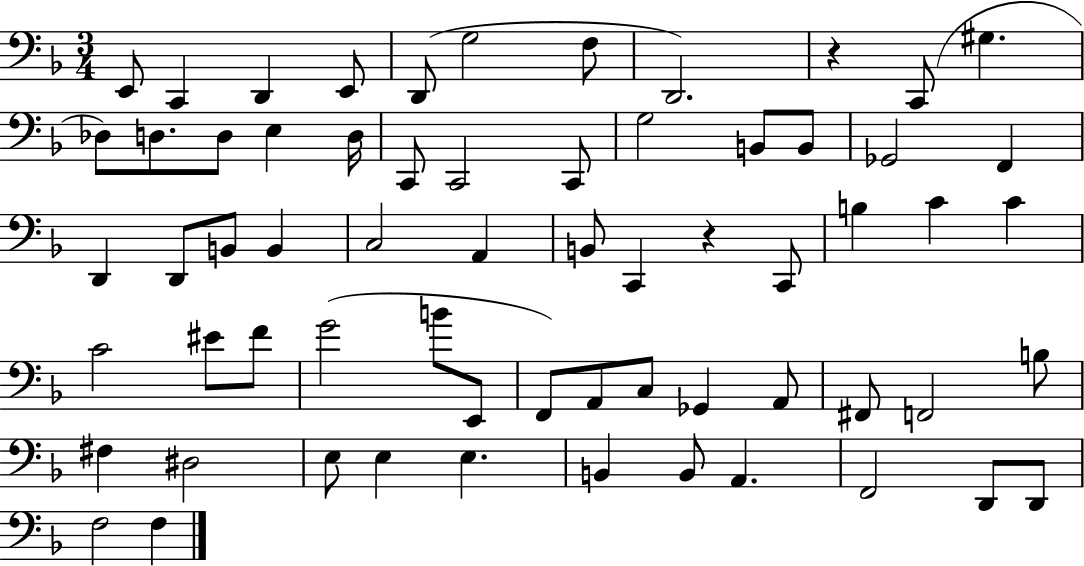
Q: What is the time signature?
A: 3/4